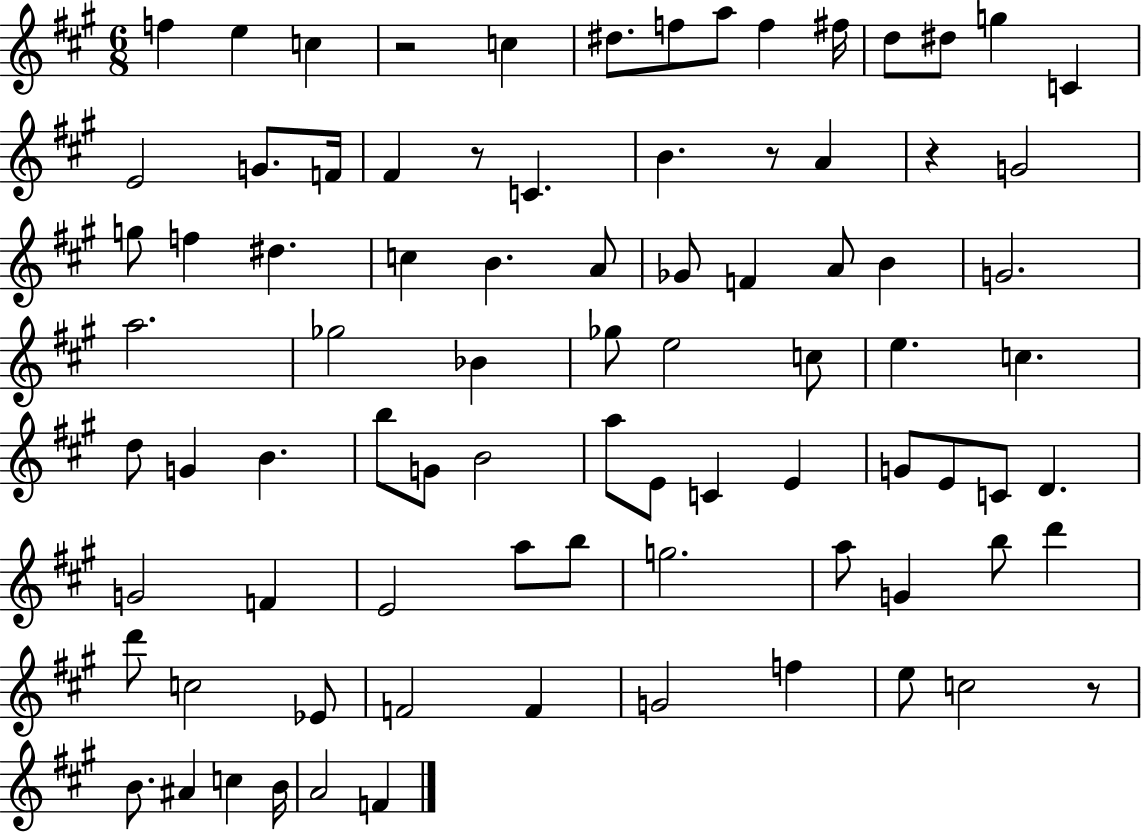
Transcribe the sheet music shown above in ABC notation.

X:1
T:
M:6/8
L:1/8
K:A
=f2 e2 =c2 | z4 =c2 | ^d3/2 =f a =f2 ^f/2 | d ^d =g2 =C2 |
E4 =G3/2 =F/2 | F2 z =C3 | B3 z A2 | z2 =G4 |
=g =f2 ^d3 | =c2 B3 A | _G =F2 A B2 | =G6 |
a6 | _g4 _B2 | _g e4 =c | e3 =c3 |
d =G2 B3 | b =G B4 | a E =C2 E2 | =G E =C D3 |
=G4 =F2 | E4 a b | =g6 | a =G2 b d'2 |
d' =c4 _E | =F4 =F2 | =G4 =f2 | e =c4 z |
B3/2 ^A2 =c2 B/2 | A4 =F2 |]